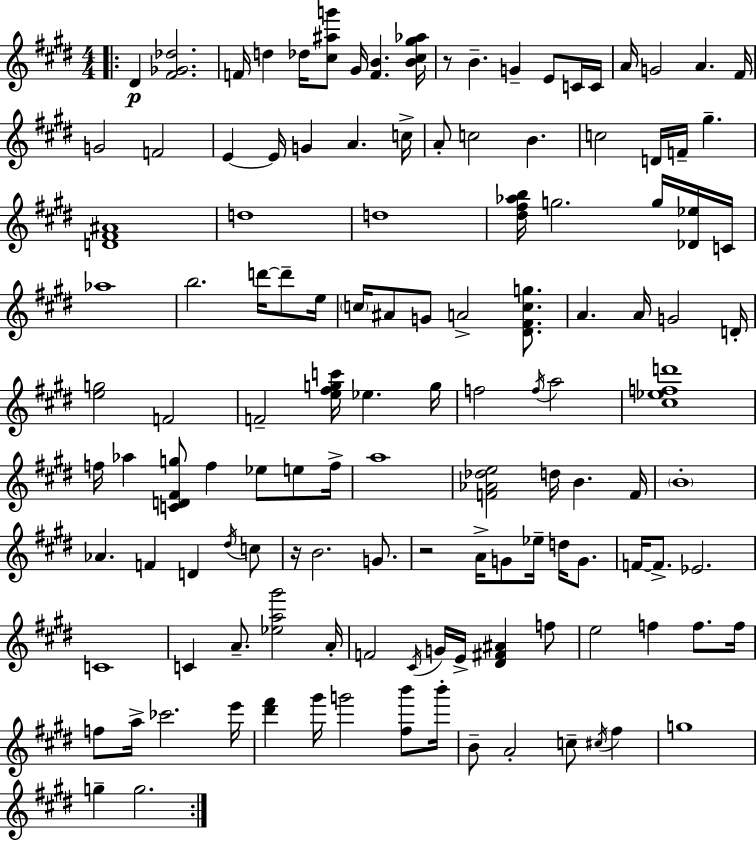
D#4/q [F#4,Gb4,Db5]/h. F4/s D5/q Db5/s [C#5,A#5,G6]/e G#4/s [F4,B4]/q. [B4,C#5,G#5,Ab5]/s R/e B4/q. G4/q E4/e C4/s C4/s A4/s G4/h A4/q. F#4/s G4/h F4/h E4/q E4/s G4/q A4/q. C5/s A4/e C5/h B4/q. C5/h D4/s F4/s G#5/q. [D4,F#4,A#4]/w D5/w D5/w [D#5,F#5,Ab5,B5]/s G5/h. G5/s [Db4,Eb5]/s C4/s Ab5/w B5/h. D6/s D6/e E5/s C5/s A#4/e G4/e A4/h [D#4,F#4,C5,G5]/e. A4/q. A4/s G4/h D4/s [E5,G5]/h F4/h F4/h [E5,F#5,G5,C6]/s Eb5/q. G5/s F5/h {F5/s} A5/h [C#5,Eb5,F5,D6]/w F5/s Ab5/q [C4,D4,F#4,G5]/e F5/q Eb5/e E5/e F5/s A5/w [F4,Ab4,Db5,E5]/h D5/s B4/q. F4/s B4/w Ab4/q. F4/q D4/q {D#5/s} C5/e R/s B4/h. G4/e. R/h A4/s G4/e Eb5/s D5/s G4/e. F4/s F4/e. Eb4/h. C4/w C4/q A4/e. [Eb5,A5,G#6]/h A4/s F4/h {C#4/s} G4/s E4/s [D#4,F#4,A#4]/q F5/e E5/h F5/q F5/e. F5/s F5/e A5/s Cb6/h. E6/s [D#6,F#6]/q G#6/s G6/h [F#5,B6]/e B6/s B4/e A4/h C5/e {C#5/s} F#5/q G5/w G5/q G5/h.